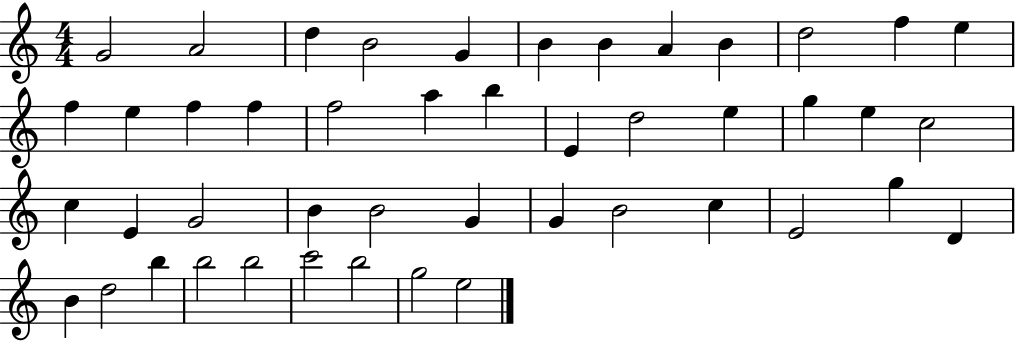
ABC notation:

X:1
T:
M:4/4
L:1/8
K:C
G4 A4 | d2 B4 G2 | B2 B2 A2 B2 | d4 f2 e2 |
f2 e2 f2 f2 | f4 a2 b2 | E2 d4 e2 | g2 e2 c4 |
c2 E2 G4 | B2 B4 G2 | G2 B4 c2 | E4 g2 D2 |
B2 d4 b2 | b4 b4 | c'4 b4 | g4 e4 |]